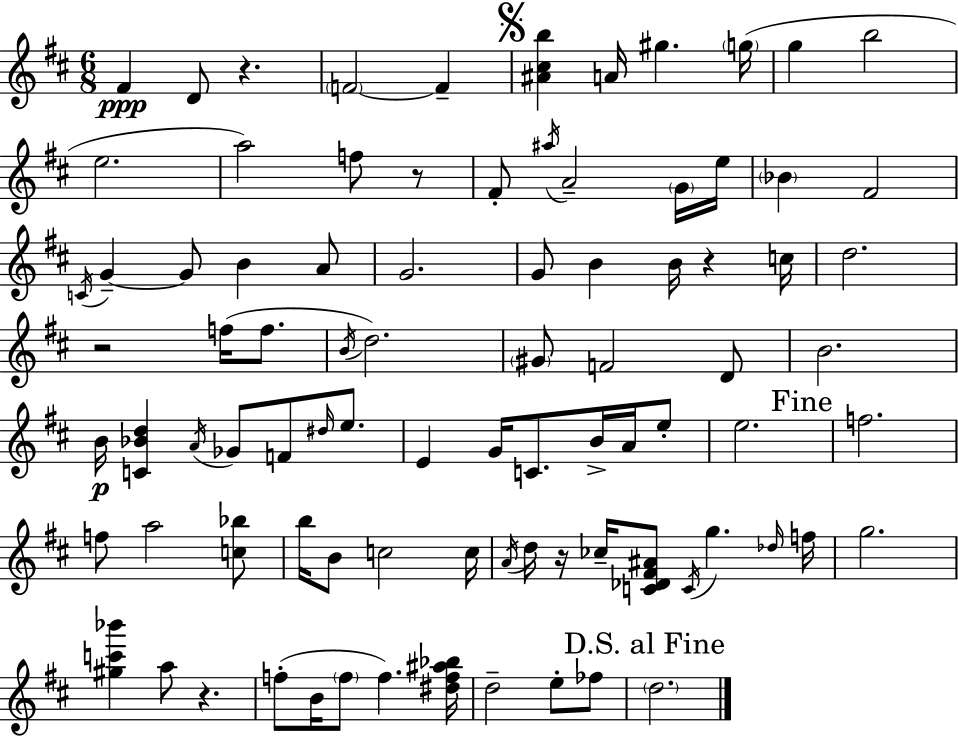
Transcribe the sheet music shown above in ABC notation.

X:1
T:
M:6/8
L:1/8
K:D
!ppp!F2 D z3 | =F4- !tenuto!=F2 !segno!| [^Acb]2 =A/2 ^g3 (=g/2 | g2 b4 |
e6 | a4) =f z | .F {/^a/2} !tenuto!=A4 G/2 e/2 | _B2 F4 |
{/=C/2} !tenuto!G2- G B2 A | G6 | G B2 B/2 z2 =c/2 | d6 |
z4 (=f/2 =f3/2 | {/B/2} d6) | ^G =F4 D | B6 |
!p!B/2 [=C_Bd]2 {/A/2} _G =F {^d/2} e3/2 | E2 G/2 =C3/2 !accent!B/2 A/2 .e | e6 "^Fine"| =f6 |
=f a4 [=c_b] | b/2 B =c4 =c/2 | {/A/2} d/2 z/2 !tenuto!_c/2 [=C_DF^A] {/=C/2} g3 {_d/2} =f/2 | g6 |
[^g=c'_b']2 a z3 | (.=f B/2 =f =f3) [^d=f^a_b]/2 | !tenuto!d4 .e _f | d6 "^D.S. al Fine"|]